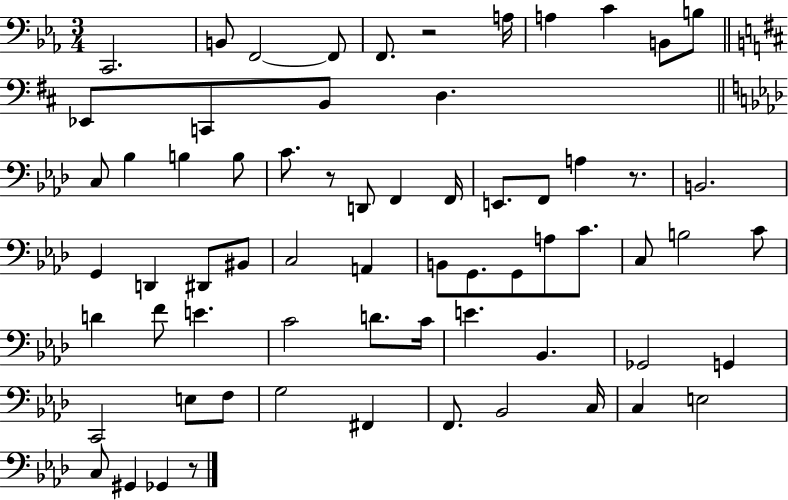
{
  \clef bass
  \numericTimeSignature
  \time 3/4
  \key ees \major
  c,2. | b,8 f,2~ f,8 | f,8. r2 a16 | a4 c'4 b,8 b8 | \break \bar "||" \break \key d \major ees,8 c,8 b,8 d4. | \bar "||" \break \key aes \major c8 bes4 b4 b8 | c'8. r8 d,8 f,4 f,16 | e,8. f,8 a4 r8. | b,2. | \break g,4 d,4 dis,8 bis,8 | c2 a,4 | b,8 g,8. g,8 a8 c'8. | c8 b2 c'8 | \break d'4 f'8 e'4. | c'2 d'8. c'16 | e'4. bes,4. | ges,2 g,4 | \break c,2 e8 f8 | g2 fis,4 | f,8. bes,2 c16 | c4 e2 | \break c8 gis,4 ges,4 r8 | \bar "|."
}